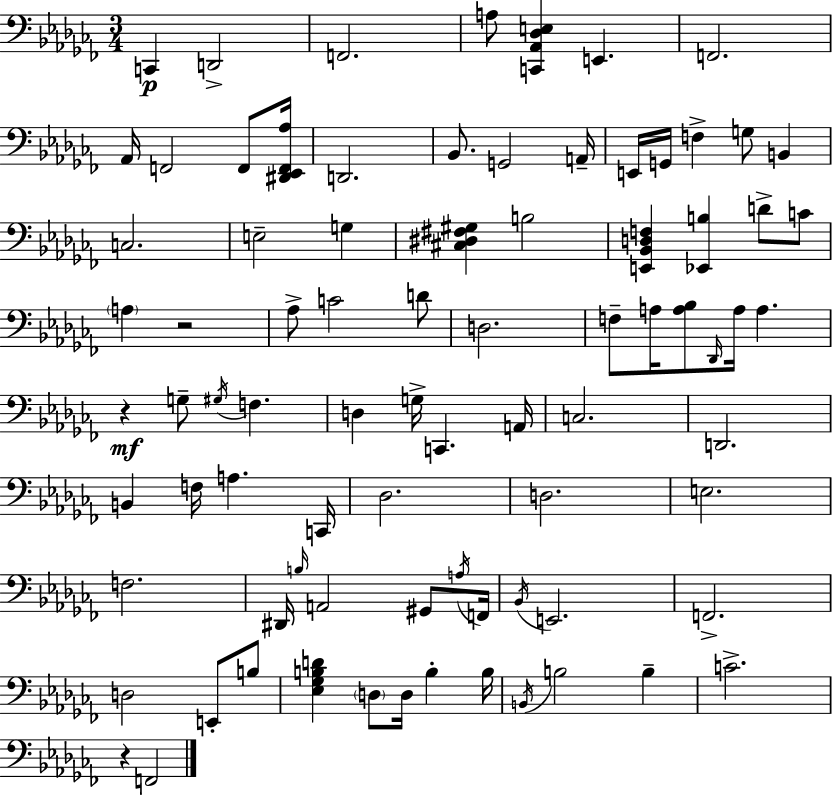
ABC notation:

X:1
T:
M:3/4
L:1/8
K:Abm clef=bass
!p!=C,,2 !accent!=D,,4 | =F,,6 | =A, [=C,,_A,,D,=E,]2 =E,,3 | =F,,6 |
A,,/2 =F,,4 =F,, [^D,,E,,=F,,A,]/2 | =D,,6 | B,,3/2 =G,,4 !tenuto!=A,,/2 | =E,,/2 =G,,/2 !accent!=F,2 =G, =B,,2 |
=C,6 | !tenuto!=E,4 =G,2 | [^C,^D,^F,^G,]2 =B,4 | [=E,,B,,=D,=F,]2 [_E,,=B,]2 !accent!=D =C |
=A,2 z4 | !accent!A, =C4 =D | =D,6 | !tenuto!=F, =A,/2 [=A,B,] {D,,/2} =A,/2 =A,3 |
!mf!z2 !tenuto!=G, {/^G,/2} =F,3 | =D,2 !accent!=G,/2 =C,,3 =A,,/2 | =C,6 | =D,,6 |
=B,,2 =F,/2 =A,3 =C,,/2 | D,6 | =D,6 | =E,6 |
=F,6 | ^D,,/2 {=B,/2} =A,,4 ^G,, {/=A,/2} =F,,/2 | {/B,,/2} =E,,6 | !accent!=F,,6 |
=D,4 .=E,, =B, | [E,G,=B,=D]2 =D, =D,/2 .=B,2 =B,/2 | {/=B,,/2} =B,4 !tenuto!=B,2 | !accent!=C6 |
z2 =F,,4 |]